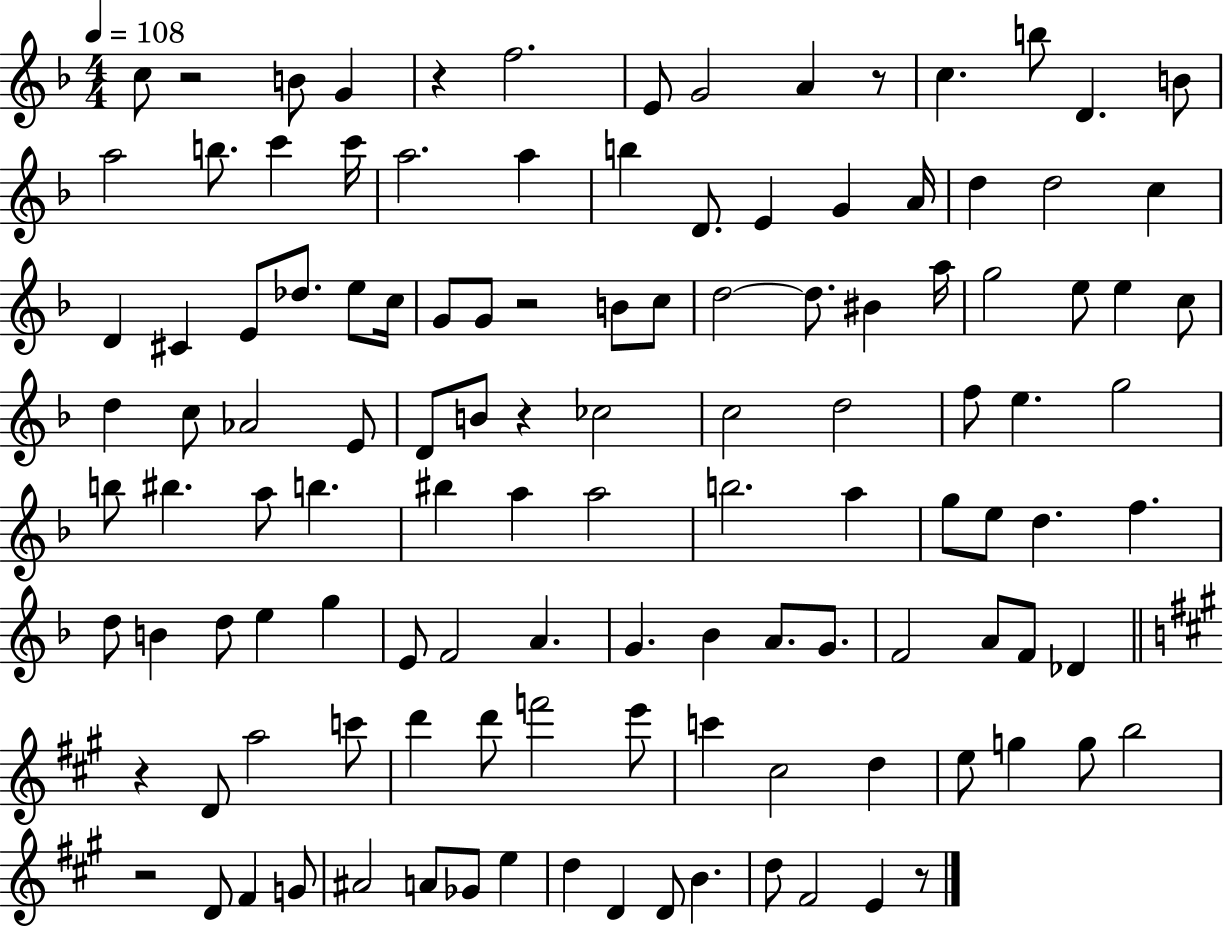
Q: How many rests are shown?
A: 8